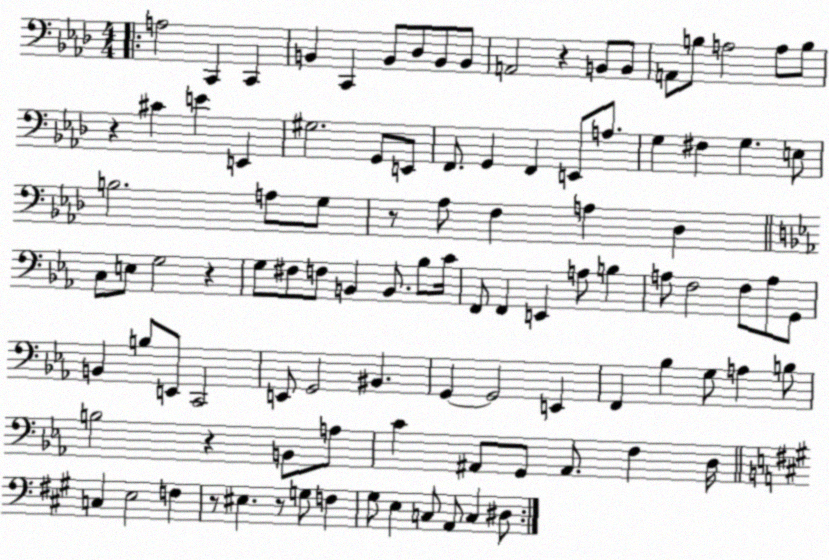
X:1
T:
M:4/4
L:1/8
K:Ab clef=bass
|: =A,4 C,,2 C,,2 | =B,,2 C,,2 =B,, D, =B,, =B,, | =A,,4 z2 =B,, =B,, | =A,, =B, =A,4 =A, =B, |
z2 ^C2 =E2 =E,,2 | ^G,6 =G,, =E,, | F,,3/2 G,,2 F,,2 =E,, =A,3/2 | G,2 ^F,2 G,3 =E, |
=B,6 =A, G, | z A, F,2 =A,2 D,2 ||
K:Cm clef=bass
C, =E, G,4 z2 | G, ^F, =F, =B,,2 =B,,3/2 _B, C/2 | F,, F,,2 =E,,2 =A, =B,2 | =A, F,4 F, =A, G,, |
=B,,2 =B, =E,, C,,4 | =E,, G,,4 ^B,,3 | G,,2- G,,4 =E,,2 | F,,2 B,2 G, =A,2 =B, |
=B,4 z2 =B,, =A, | C2 ^A,, G,, ^A,,3/2 F,2 D,/2 ||
K:A clef=bass
=C,2 E,4 =F,2 | z ^E,3 z =G, =F,2 | G, E,2 =C, A,, =C,2 ^D, :|